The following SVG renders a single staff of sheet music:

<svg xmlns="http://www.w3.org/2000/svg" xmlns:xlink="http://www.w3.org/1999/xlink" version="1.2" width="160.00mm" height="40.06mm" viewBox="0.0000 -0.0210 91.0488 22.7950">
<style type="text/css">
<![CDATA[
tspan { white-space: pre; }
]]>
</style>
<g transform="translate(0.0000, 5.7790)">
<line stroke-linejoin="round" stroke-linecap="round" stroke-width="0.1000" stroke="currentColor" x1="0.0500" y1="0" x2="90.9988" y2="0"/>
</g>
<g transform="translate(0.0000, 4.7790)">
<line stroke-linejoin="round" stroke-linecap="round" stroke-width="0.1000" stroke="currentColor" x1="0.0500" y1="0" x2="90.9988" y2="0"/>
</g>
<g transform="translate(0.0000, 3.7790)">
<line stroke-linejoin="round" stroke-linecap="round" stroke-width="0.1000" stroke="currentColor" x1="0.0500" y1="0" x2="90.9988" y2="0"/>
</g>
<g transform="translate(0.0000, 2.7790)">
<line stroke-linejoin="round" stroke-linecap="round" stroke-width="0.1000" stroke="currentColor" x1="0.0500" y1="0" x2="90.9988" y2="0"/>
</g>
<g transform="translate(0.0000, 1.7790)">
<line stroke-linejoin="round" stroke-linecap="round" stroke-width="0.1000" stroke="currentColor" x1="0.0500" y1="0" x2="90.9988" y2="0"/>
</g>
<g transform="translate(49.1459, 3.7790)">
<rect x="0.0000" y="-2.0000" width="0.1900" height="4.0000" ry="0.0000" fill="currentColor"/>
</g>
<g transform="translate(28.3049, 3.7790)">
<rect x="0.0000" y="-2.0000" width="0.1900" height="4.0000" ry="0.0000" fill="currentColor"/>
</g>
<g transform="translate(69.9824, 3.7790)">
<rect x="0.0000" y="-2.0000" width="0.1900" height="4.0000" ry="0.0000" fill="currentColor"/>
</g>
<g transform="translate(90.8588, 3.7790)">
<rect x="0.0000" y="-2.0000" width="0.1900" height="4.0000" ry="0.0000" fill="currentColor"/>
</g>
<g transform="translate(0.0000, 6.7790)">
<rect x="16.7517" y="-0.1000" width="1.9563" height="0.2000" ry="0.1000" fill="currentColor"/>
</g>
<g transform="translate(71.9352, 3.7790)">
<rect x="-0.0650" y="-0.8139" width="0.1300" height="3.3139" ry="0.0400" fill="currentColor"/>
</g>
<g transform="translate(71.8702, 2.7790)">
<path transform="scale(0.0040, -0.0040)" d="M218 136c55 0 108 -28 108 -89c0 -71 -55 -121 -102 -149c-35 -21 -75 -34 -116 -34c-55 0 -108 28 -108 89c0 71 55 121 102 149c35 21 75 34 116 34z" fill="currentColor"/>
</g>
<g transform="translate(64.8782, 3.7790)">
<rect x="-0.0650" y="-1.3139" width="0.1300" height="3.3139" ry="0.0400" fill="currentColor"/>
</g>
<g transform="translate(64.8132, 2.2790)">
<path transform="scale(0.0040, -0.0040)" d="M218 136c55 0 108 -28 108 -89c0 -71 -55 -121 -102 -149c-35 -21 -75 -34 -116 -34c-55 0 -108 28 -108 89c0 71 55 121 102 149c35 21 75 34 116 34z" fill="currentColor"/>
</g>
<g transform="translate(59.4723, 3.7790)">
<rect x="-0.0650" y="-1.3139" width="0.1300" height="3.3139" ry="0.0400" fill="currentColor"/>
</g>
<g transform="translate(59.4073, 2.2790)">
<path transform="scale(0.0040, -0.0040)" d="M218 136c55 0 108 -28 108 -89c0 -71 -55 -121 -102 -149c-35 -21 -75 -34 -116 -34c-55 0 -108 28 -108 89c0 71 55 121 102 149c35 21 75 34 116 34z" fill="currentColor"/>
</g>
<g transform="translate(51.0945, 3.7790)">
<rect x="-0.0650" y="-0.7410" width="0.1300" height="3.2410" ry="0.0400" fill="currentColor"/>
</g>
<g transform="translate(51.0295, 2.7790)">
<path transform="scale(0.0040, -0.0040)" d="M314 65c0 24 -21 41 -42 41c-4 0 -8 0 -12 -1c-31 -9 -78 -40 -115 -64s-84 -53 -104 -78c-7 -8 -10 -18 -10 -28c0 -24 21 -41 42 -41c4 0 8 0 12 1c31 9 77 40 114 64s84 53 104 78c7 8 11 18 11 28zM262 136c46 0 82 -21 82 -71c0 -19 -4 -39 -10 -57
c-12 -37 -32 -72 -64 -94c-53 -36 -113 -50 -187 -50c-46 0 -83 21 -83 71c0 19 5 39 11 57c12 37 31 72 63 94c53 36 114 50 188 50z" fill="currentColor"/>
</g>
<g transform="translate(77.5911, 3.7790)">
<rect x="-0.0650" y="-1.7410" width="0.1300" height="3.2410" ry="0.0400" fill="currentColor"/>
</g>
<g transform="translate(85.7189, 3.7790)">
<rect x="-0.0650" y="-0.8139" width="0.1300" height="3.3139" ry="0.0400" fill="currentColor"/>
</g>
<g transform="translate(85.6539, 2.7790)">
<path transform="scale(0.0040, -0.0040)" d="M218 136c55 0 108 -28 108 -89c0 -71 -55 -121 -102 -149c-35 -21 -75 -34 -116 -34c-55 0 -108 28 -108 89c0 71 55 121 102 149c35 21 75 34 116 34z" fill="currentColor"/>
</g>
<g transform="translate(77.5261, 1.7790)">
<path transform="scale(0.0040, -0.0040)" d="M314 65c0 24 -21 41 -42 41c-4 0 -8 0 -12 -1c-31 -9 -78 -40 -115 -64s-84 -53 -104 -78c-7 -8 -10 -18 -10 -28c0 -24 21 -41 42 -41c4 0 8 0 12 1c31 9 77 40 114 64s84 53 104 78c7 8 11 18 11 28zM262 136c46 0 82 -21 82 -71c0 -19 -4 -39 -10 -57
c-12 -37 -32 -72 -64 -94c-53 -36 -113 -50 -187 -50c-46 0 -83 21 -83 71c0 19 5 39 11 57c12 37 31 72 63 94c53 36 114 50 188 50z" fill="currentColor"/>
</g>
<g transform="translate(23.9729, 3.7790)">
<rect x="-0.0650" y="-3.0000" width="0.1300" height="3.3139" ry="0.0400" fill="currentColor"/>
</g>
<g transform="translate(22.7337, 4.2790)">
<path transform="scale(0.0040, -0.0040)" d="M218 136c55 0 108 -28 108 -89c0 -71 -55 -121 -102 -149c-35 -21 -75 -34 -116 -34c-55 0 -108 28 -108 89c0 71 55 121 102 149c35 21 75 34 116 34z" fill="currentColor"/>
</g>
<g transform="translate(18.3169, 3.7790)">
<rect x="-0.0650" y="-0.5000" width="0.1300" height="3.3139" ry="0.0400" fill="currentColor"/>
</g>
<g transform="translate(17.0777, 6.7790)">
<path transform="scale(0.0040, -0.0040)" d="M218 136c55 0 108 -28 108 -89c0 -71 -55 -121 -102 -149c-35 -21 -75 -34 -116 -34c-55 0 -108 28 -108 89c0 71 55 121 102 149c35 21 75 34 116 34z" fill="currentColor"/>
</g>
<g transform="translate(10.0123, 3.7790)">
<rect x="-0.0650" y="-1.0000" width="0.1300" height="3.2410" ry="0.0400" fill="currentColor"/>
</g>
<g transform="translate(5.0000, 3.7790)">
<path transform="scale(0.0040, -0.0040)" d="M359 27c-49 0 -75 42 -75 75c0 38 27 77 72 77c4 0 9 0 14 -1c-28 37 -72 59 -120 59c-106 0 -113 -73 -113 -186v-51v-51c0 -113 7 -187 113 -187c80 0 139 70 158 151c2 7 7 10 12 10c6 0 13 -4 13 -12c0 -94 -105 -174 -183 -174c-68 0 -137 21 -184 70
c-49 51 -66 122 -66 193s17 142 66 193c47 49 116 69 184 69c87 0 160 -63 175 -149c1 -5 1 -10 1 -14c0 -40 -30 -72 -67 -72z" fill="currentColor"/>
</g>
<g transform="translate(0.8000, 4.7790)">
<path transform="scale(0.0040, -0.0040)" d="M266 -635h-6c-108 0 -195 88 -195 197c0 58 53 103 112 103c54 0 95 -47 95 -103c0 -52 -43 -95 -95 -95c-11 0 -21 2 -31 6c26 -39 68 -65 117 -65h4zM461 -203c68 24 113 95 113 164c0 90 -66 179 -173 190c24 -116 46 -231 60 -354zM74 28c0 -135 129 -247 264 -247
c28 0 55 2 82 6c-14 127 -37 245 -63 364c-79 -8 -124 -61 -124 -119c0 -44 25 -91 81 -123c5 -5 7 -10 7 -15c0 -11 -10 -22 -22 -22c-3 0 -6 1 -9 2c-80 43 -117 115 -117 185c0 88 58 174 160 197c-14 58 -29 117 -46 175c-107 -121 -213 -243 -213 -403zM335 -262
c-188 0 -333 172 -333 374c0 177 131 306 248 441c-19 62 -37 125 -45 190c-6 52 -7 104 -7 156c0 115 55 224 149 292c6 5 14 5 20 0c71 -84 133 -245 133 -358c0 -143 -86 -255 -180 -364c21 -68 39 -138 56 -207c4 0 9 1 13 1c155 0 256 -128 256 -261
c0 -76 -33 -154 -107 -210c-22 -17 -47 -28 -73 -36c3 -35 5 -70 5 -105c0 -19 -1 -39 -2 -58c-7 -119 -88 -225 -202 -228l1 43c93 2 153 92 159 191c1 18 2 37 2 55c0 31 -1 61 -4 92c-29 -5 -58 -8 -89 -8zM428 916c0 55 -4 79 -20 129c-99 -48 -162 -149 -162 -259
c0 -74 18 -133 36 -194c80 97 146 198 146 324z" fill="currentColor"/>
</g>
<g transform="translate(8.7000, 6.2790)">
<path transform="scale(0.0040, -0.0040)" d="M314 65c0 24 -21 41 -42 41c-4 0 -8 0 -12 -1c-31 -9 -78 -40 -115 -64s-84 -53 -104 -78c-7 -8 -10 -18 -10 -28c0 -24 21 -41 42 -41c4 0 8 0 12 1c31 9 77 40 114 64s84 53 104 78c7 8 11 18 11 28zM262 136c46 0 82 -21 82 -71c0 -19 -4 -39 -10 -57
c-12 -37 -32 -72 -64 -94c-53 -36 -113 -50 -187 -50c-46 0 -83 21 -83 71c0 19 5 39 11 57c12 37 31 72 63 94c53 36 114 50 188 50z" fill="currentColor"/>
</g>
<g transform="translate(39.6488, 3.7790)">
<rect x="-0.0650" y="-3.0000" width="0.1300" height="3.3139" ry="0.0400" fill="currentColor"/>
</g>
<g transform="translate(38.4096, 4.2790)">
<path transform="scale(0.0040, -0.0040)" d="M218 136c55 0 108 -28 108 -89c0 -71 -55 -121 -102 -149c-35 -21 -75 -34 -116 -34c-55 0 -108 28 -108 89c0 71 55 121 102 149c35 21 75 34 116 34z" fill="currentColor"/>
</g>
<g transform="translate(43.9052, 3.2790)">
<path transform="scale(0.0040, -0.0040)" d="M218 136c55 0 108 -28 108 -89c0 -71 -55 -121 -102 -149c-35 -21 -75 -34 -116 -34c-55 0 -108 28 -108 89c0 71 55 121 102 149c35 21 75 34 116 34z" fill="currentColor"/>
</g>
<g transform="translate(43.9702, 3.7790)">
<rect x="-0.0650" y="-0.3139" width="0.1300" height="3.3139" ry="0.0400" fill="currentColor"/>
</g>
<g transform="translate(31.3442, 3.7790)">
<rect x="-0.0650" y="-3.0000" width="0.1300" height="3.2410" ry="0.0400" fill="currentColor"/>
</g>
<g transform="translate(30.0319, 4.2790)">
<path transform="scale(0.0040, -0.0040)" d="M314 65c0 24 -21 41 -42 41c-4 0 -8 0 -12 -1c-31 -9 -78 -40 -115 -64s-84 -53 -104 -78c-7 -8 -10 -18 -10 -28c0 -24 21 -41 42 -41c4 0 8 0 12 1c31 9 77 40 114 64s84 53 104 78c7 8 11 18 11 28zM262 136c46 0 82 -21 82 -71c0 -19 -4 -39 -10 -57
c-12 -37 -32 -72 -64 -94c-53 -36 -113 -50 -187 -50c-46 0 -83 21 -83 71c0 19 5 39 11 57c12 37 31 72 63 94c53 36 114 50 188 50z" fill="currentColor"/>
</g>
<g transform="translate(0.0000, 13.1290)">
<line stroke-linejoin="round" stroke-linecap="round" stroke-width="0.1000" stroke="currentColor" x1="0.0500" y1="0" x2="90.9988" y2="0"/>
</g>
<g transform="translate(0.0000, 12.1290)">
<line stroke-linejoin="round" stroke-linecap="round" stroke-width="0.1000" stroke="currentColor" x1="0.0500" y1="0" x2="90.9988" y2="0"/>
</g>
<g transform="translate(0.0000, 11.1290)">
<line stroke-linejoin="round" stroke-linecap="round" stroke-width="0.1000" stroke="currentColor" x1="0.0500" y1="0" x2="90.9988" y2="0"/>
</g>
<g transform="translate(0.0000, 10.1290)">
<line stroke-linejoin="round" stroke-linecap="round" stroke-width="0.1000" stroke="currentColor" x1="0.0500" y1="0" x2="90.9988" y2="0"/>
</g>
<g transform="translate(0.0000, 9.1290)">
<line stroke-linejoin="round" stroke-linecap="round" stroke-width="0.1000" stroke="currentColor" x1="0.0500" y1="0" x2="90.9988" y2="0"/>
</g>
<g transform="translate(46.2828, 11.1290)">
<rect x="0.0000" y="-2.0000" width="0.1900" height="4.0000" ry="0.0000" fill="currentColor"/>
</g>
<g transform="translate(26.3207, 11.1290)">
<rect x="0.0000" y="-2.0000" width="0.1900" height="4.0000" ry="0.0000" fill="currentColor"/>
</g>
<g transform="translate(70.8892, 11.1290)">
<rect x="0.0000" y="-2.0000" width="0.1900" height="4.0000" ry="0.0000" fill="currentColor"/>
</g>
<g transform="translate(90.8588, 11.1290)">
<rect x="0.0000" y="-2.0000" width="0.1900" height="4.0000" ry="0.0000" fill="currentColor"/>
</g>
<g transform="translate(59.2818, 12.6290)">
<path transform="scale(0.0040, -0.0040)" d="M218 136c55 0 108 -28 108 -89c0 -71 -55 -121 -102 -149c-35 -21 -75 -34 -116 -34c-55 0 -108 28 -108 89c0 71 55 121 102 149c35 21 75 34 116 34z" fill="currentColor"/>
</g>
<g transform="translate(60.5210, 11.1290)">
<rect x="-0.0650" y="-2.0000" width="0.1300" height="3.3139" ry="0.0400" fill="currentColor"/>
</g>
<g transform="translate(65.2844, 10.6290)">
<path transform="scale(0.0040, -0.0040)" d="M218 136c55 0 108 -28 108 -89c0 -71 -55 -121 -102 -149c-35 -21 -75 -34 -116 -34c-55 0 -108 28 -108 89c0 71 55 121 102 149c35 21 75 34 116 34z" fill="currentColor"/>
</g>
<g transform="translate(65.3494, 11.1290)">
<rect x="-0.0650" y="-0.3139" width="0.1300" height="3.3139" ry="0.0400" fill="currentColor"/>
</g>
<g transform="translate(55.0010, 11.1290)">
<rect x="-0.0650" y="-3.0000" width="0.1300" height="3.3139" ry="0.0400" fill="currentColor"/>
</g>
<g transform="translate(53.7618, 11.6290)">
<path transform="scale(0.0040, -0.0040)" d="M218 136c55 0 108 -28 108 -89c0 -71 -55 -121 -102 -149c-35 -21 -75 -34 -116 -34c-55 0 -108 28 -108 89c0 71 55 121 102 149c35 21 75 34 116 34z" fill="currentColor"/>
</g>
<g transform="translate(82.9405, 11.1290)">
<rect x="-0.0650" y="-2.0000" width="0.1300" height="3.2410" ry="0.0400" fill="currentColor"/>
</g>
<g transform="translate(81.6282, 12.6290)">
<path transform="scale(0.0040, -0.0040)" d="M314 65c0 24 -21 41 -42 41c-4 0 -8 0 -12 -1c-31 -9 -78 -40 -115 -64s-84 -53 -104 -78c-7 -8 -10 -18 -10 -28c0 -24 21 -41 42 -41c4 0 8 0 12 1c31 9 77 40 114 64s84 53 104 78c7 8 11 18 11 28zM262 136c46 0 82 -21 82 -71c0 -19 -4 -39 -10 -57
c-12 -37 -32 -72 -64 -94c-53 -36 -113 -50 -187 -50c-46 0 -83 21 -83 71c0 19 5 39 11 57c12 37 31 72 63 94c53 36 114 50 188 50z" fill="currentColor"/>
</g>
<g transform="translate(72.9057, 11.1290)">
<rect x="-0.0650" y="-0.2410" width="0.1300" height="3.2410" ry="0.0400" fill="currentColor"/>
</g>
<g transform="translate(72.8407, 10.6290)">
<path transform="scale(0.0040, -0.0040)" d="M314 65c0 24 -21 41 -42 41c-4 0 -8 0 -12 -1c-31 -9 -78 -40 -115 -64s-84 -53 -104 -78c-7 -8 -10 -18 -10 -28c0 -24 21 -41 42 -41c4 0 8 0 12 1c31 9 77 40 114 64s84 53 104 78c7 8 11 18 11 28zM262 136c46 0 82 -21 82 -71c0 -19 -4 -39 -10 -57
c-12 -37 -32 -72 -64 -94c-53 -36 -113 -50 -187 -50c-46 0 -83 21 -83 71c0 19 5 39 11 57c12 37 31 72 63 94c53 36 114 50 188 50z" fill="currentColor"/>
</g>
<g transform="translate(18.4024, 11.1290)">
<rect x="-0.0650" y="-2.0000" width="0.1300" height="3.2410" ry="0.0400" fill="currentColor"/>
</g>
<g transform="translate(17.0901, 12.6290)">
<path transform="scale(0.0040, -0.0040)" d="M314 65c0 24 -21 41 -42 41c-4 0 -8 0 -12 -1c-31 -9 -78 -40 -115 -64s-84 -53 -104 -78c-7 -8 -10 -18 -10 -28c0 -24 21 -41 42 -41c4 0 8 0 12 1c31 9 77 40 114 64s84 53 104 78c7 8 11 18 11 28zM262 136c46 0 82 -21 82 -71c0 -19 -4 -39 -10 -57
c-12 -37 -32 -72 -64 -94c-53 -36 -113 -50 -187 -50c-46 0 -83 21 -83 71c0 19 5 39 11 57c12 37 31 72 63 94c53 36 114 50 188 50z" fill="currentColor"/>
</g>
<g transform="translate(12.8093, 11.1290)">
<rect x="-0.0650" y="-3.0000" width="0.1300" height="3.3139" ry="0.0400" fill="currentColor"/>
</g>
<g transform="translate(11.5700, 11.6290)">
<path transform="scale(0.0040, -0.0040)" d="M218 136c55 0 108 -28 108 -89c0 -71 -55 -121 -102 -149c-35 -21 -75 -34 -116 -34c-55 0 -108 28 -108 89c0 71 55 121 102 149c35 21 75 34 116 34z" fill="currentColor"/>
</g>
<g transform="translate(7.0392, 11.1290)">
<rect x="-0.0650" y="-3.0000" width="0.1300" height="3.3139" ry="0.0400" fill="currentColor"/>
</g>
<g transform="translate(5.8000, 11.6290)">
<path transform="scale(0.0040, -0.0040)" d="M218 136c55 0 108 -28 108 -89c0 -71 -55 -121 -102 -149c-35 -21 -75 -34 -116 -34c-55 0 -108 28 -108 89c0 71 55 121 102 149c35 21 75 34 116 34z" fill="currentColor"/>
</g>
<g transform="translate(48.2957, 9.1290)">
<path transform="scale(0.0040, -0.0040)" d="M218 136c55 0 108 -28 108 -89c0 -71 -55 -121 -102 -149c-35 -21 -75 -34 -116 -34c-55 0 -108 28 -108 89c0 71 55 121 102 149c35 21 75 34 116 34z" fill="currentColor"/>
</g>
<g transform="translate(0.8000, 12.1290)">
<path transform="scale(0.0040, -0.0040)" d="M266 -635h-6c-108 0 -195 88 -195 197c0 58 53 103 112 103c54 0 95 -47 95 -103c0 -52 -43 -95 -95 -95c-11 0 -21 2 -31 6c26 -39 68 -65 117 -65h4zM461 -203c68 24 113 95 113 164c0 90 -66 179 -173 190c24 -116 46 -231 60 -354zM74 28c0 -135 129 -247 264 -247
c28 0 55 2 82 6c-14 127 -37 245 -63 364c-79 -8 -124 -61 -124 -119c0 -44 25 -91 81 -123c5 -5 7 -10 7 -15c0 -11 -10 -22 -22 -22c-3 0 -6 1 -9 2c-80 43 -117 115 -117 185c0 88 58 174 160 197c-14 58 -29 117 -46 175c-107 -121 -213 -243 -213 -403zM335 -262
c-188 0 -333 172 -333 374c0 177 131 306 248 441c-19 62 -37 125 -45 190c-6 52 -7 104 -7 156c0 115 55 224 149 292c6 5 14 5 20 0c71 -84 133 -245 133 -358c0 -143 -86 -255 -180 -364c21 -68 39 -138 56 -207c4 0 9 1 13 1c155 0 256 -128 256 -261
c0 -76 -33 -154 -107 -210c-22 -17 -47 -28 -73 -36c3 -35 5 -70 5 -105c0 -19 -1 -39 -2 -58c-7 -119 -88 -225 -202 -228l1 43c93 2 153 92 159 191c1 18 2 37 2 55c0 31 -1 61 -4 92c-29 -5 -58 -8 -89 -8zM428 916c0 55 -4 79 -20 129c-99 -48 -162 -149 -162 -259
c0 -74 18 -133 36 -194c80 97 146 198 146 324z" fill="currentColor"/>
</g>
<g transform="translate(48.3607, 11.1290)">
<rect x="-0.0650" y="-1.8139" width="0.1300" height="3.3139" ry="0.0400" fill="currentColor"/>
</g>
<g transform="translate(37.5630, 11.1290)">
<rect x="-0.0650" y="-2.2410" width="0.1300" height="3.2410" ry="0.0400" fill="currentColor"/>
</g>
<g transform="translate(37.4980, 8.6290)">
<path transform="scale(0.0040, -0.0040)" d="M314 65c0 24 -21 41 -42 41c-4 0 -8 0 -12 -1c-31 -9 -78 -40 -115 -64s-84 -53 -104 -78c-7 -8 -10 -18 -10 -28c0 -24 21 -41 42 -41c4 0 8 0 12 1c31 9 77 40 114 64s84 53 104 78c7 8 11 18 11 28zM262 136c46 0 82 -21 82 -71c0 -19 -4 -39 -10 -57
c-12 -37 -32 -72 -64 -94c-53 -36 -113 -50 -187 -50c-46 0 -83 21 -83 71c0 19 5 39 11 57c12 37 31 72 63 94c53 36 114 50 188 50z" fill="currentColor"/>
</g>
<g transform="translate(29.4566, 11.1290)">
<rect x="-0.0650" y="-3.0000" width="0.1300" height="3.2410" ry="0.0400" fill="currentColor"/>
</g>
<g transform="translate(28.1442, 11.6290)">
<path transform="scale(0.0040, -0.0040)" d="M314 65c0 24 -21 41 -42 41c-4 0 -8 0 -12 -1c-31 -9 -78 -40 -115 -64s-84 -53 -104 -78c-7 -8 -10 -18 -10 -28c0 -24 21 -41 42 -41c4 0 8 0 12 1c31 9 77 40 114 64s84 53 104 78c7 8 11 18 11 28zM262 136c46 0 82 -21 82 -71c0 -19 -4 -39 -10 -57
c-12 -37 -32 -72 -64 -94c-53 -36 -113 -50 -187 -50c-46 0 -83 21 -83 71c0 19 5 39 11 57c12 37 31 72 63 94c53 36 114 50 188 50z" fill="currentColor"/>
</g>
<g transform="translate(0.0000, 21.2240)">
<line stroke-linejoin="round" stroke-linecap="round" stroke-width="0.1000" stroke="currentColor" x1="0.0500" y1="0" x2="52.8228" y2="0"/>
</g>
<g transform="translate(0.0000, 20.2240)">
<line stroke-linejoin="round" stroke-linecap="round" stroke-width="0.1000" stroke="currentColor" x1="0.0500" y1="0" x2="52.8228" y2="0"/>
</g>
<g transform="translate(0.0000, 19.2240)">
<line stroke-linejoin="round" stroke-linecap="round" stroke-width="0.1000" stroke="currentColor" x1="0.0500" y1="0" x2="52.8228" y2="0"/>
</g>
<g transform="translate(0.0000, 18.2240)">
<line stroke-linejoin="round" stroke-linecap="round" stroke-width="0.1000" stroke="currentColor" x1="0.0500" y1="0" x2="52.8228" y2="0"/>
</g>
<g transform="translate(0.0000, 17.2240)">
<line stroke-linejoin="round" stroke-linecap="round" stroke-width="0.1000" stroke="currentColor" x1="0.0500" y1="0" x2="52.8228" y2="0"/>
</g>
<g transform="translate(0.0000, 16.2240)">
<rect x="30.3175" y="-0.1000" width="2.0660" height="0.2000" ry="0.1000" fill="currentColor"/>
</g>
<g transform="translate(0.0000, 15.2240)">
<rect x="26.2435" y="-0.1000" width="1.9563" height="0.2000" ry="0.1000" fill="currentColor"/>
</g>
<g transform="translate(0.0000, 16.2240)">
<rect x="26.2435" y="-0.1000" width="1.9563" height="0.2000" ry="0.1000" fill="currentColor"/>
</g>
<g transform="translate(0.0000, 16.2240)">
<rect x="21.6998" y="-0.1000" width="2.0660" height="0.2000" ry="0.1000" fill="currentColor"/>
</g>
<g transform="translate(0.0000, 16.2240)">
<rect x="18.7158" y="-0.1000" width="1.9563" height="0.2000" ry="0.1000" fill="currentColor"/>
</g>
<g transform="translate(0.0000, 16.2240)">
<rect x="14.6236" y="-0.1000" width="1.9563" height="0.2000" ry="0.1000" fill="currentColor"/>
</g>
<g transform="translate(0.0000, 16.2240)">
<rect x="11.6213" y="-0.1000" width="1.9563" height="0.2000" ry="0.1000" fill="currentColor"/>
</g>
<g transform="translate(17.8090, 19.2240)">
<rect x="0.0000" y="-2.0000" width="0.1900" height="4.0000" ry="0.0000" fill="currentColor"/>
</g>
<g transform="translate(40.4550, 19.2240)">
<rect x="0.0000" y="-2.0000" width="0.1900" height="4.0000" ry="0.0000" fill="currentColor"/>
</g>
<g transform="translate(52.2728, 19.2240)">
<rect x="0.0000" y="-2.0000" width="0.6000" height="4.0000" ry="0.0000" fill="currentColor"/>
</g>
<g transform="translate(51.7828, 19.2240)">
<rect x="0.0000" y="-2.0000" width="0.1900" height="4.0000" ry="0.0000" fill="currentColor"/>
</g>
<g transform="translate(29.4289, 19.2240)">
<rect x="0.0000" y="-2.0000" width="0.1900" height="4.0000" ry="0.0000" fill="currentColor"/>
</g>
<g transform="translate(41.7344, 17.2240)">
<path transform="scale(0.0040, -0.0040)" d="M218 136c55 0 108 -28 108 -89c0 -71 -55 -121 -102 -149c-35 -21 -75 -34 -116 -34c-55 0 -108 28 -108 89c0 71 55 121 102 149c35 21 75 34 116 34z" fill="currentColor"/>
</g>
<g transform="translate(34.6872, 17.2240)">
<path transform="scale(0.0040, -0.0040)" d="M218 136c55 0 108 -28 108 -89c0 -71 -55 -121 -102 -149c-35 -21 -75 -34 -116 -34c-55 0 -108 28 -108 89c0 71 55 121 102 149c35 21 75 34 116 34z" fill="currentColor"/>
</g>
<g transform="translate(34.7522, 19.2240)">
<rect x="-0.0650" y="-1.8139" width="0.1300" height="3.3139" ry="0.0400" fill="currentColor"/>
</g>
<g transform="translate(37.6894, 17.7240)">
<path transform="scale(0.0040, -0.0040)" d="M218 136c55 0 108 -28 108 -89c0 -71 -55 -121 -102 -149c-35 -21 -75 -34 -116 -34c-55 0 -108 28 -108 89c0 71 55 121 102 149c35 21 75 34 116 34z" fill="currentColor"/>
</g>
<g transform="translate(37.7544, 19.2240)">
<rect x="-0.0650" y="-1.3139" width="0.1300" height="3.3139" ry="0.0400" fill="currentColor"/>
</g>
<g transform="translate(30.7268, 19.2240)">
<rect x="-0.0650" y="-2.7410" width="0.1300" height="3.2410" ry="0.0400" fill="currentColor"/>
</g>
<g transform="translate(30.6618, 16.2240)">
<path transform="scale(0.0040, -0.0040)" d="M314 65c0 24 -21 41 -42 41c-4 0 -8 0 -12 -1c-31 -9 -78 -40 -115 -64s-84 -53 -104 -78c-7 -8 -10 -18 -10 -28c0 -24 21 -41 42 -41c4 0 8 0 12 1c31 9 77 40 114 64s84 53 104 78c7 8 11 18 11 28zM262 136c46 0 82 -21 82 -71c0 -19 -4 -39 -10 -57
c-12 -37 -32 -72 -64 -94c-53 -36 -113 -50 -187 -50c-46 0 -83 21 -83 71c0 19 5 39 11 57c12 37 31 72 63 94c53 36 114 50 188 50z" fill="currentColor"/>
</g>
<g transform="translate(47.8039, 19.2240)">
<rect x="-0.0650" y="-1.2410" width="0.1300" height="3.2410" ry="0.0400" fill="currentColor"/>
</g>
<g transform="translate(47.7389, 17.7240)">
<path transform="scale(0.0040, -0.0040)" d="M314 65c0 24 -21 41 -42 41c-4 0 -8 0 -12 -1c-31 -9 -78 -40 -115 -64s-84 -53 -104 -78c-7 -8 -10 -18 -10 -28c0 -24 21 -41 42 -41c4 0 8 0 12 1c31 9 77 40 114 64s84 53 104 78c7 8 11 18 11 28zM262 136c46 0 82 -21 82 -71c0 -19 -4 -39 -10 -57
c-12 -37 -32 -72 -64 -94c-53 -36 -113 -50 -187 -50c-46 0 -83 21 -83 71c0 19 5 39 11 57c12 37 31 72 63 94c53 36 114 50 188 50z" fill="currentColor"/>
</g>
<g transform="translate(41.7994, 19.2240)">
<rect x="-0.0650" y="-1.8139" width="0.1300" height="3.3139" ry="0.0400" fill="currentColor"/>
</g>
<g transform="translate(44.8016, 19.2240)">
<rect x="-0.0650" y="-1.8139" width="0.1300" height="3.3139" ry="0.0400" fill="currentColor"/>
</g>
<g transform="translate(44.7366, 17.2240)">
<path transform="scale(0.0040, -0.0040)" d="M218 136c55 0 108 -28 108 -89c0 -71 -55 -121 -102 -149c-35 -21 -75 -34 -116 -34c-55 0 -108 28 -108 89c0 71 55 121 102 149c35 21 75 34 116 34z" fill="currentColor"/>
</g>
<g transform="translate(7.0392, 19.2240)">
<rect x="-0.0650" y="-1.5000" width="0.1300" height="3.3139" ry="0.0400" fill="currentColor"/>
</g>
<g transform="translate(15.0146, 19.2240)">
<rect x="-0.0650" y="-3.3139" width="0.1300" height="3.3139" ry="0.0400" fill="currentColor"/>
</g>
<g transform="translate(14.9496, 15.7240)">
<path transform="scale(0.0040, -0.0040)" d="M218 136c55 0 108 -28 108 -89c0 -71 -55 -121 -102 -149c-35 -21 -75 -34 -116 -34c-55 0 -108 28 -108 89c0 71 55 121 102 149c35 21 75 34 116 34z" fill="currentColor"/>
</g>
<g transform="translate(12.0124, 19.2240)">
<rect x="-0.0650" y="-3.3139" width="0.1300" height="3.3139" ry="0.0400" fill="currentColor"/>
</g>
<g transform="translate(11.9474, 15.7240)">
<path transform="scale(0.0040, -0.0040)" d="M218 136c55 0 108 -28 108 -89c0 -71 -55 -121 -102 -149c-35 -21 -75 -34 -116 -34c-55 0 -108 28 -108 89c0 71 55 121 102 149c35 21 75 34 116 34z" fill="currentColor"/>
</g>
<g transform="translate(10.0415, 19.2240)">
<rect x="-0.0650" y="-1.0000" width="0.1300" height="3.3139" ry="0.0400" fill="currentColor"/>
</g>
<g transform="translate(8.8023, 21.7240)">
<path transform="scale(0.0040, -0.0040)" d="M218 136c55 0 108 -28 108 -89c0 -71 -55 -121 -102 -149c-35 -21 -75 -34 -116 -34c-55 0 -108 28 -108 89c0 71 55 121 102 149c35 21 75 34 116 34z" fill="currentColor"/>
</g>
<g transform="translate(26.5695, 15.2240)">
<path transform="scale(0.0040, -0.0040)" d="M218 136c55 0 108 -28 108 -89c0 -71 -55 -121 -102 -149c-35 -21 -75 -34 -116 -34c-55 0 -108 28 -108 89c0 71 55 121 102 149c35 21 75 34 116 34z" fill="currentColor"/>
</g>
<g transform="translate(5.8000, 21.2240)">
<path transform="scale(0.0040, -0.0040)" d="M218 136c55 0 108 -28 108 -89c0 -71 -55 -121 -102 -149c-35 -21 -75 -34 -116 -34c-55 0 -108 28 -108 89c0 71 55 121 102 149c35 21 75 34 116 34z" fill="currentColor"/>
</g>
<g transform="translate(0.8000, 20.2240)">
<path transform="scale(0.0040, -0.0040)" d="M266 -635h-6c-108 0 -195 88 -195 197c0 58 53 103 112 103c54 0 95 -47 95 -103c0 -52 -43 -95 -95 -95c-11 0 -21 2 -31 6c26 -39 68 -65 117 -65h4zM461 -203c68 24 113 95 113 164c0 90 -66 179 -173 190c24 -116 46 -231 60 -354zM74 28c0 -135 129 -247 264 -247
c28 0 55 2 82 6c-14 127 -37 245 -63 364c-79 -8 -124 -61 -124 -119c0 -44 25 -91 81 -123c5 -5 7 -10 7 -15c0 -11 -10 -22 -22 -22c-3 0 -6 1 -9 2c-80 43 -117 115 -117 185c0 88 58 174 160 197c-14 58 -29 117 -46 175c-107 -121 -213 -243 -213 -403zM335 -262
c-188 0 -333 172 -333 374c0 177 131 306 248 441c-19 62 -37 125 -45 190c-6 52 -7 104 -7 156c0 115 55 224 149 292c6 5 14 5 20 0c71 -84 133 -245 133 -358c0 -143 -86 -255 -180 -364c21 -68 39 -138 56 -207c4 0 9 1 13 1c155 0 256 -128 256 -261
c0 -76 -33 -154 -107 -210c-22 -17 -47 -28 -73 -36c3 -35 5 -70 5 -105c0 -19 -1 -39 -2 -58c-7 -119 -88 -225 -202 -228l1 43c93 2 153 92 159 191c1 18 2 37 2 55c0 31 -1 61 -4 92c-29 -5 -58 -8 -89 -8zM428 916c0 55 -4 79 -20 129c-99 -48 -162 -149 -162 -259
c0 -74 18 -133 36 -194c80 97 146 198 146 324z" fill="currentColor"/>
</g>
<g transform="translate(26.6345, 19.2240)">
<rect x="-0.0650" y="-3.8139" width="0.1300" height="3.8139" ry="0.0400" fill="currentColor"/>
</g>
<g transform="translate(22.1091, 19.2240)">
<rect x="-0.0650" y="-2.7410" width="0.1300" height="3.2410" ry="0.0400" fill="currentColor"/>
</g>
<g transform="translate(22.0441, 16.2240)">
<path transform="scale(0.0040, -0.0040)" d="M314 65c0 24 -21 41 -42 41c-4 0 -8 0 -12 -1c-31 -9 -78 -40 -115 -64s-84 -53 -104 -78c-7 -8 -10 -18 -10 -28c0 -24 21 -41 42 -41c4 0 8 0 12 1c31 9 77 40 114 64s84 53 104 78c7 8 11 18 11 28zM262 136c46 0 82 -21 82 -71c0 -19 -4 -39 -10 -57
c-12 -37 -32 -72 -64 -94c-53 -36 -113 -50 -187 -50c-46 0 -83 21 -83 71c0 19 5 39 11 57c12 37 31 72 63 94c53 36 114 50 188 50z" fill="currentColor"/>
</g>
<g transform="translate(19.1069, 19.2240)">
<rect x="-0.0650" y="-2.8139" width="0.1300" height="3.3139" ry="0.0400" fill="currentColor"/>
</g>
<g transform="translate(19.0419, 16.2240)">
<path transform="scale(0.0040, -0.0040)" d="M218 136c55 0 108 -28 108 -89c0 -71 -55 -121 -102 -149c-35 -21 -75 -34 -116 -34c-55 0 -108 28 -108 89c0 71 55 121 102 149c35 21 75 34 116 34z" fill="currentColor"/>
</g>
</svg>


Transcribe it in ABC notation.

X:1
T:
M:C
L:1/8
K:C
D4 C2 A2 | A4 A2 c2 | d4 e2 e2 | d2 f4 d2 |
A2 A2 F4 | A4 g4 | f2 A2 F2 c2 | c4 F4 |
E2 D2 b2 b2 | a2 a4 c'2 | a4 f2 e2 | f2 f2 e4 |]